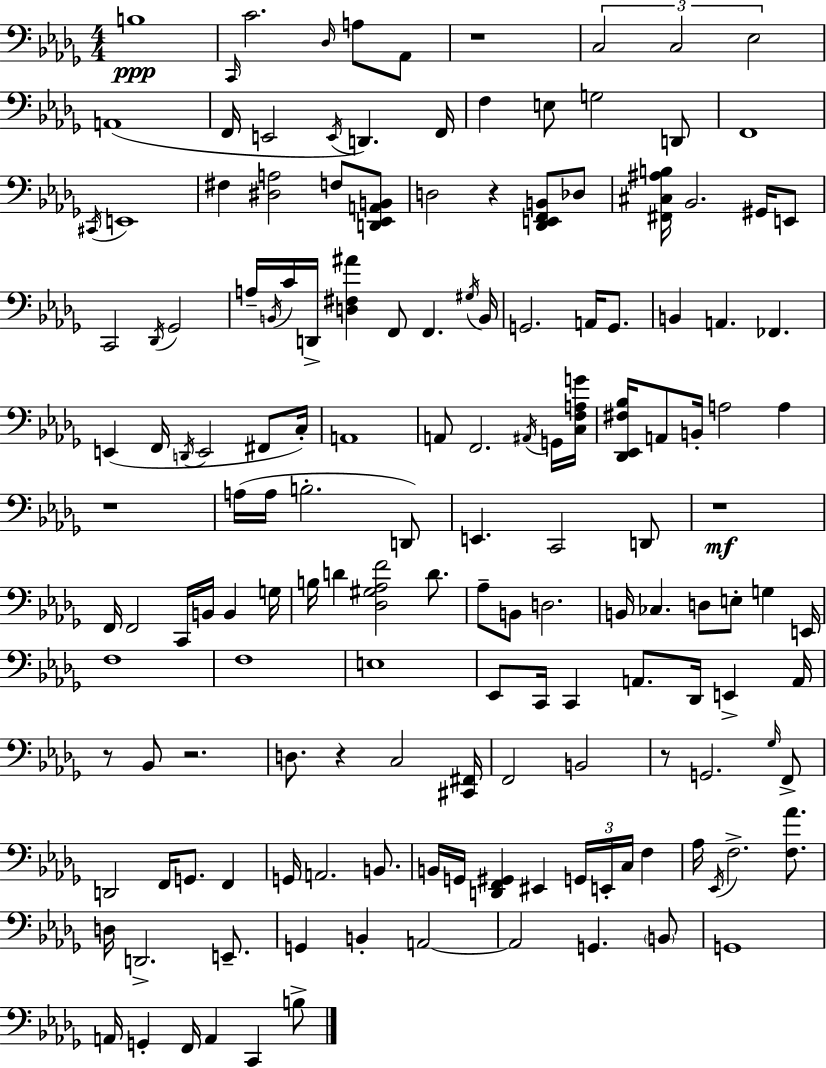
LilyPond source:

{
  \clef bass
  \numericTimeSignature
  \time 4/4
  \key bes \minor
  b1\ppp | \grace { c,16 } c'2. \grace { des16 } a8 aes,8 | r1 | \tuplet 3/2 { c2 c2 ees2 } | \break a,1( | f,16 e,2 \acciaccatura { e,16 }) d,4. f,16 | f4 e8 g2 d,8 | f,1 | \break \acciaccatura { cis,16 } e,1 | fis4 <dis a>2 f8 <d, ees, a, b,>8 | d2 r4 <des, e, f, b,>8 des8 | <fis, cis ais b>16 bes,2. gis,16 e,8 | \break c,2 \acciaccatura { des,16 } ges,2 | a16-- \acciaccatura { b,16 } c'16 d,16-> <d fis ais'>4 f,8 f,4. \acciaccatura { gis16 } b,16 | g,2. a,16 g,8. | b,4 a,4. fes,4. | \break e,4( f,16 \acciaccatura { d,16 } e,2 fis,8 c16-.) | a,1 | a,8 f,2. \acciaccatura { ais,16 } g,16 <c f a g'>16 | <des, ees, fis bes>16 a,8 b,16-. a2 a4 | \break r1 | a16( a16 b2.-. d,8) | e,4. c,2 d,8 | r1\mf | \break f,16 f,2 c,16 b,16 b,4 g16 | b16 d'4 <des gis aes f'>2 d'8. | aes8-- b,8 d2. | b,16 ces4. d8 e8-. g4 e,16 | \break f1 | f1 | e1 | ees,8 c,16 c,4 a,8. des,16 e,4-> a,16 | \break r8 bes,8 r2. | d8. r4 c2 <cis, fis,>16 | f,2 b,2 | r8 g,2. \grace { ges16 } f,8-> | \break d,2 f,16 g,8. f,4 | g,16 a,2. b,8. | b,16 g,16 <d, f, gis,>4 eis,4 \tuplet 3/2 { g,16 e,16-. c16 } f4 | aes16 \acciaccatura { ees,16 } f2.-> <f aes'>8. | \break d16 d,2.-> e,8.-- | g,4 b,4-. a,2~ | a,2 g,4. \parenthesize b,8 | g,1 | \break a,16 g,4-. f,16 a,4 c,4 b8-> | \bar "|."
}